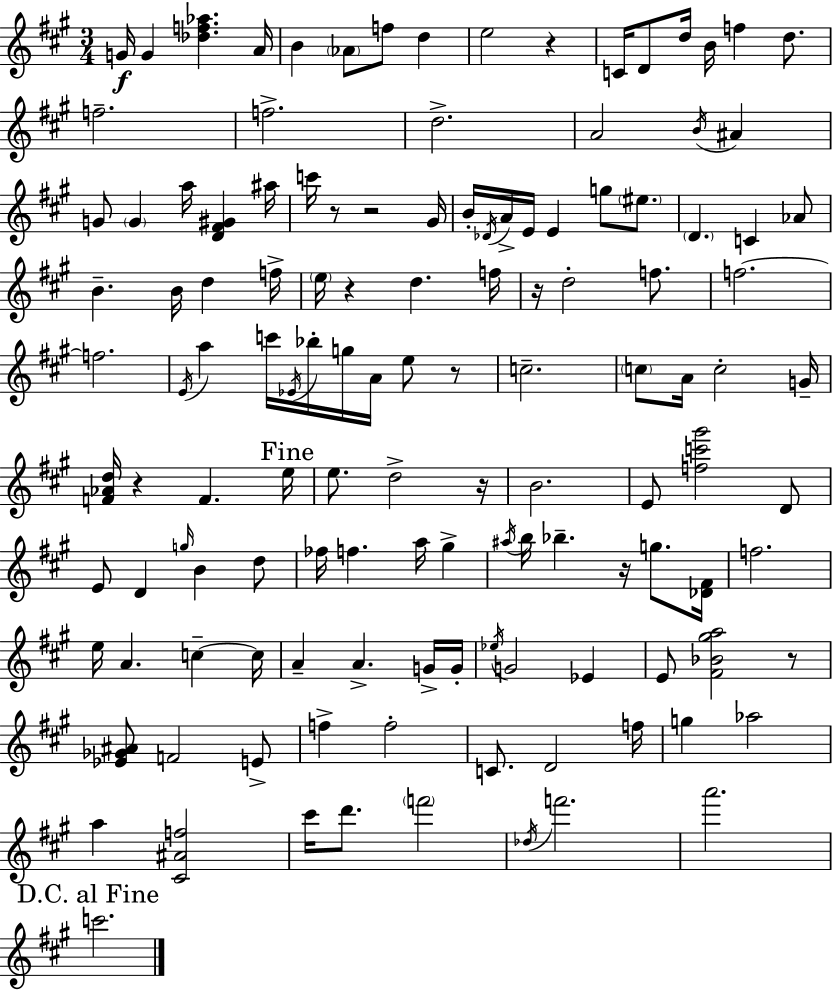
G4/s G4/q [Db5,F5,Ab5]/q. A4/s B4/q Ab4/e F5/e D5/q E5/h R/q C4/s D4/e D5/s B4/s F5/q D5/e. F5/h. F5/h. D5/h. A4/h {B4/s} A#4/q G4/e G4/q A5/s [D4,F#4,G#4]/q A#5/s C6/s R/e R/h G#4/s B4/s {Db4/s} A4/s E4/s E4/q G5/e E#5/e. D4/q. C4/q Ab4/e B4/q. B4/s D5/q F5/s E5/s R/q D5/q. F5/s R/s D5/h F5/e. F5/h. F5/h. {E4/s} A5/q C6/s {Eb4/s} Bb5/s G5/s A4/s E5/e R/e C5/h. C5/e A4/s C5/h G4/s [F4,Ab4,D5]/s R/q F4/q. E5/s E5/e. D5/h R/s B4/h. E4/e [F5,C6,G#6]/h D4/e E4/e D4/q {G5/s} B4/q D5/e Fb5/s F5/q. A5/s G#5/q {A#5/s} B5/s Bb5/q. R/s G5/e. [Db4,F#4]/s F5/h. E5/s A4/q. C5/q C5/s A4/q A4/q. G4/s G4/s {Eb5/s} G4/h Eb4/q E4/e [F#4,Bb4,G#5,A5]/h R/e [Eb4,Gb4,A#4]/e F4/h E4/e F5/q F5/h C4/e. D4/h F5/s G5/q Ab5/h A5/q [C#4,A#4,F5]/h C#6/s D6/e. F6/h {Db5/s} F6/h. A6/h. C6/h.